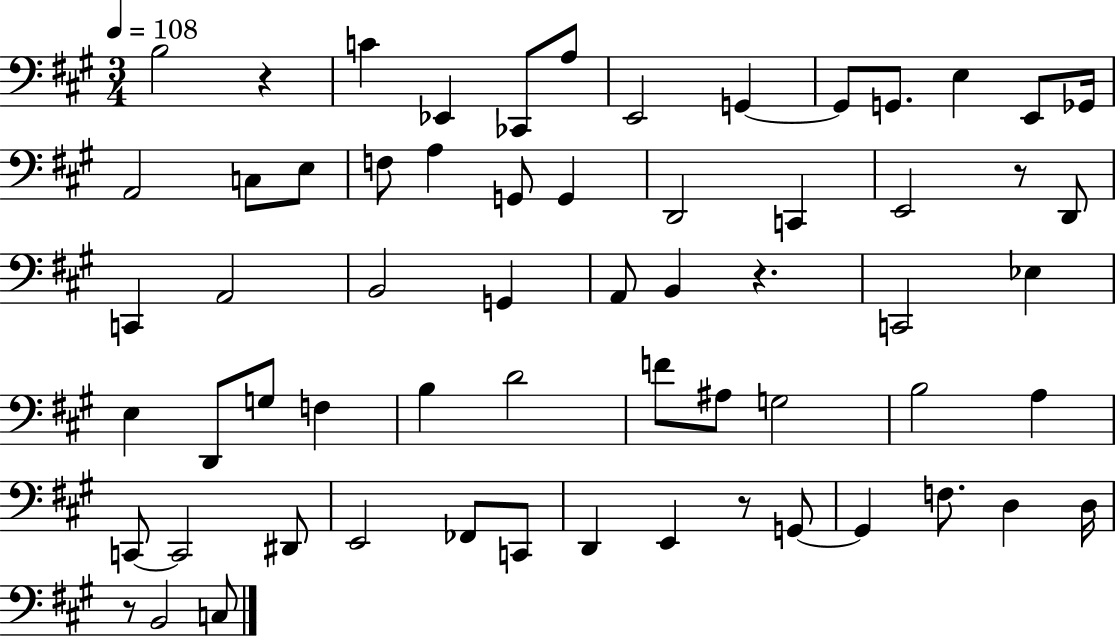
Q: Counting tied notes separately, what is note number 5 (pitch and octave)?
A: A3